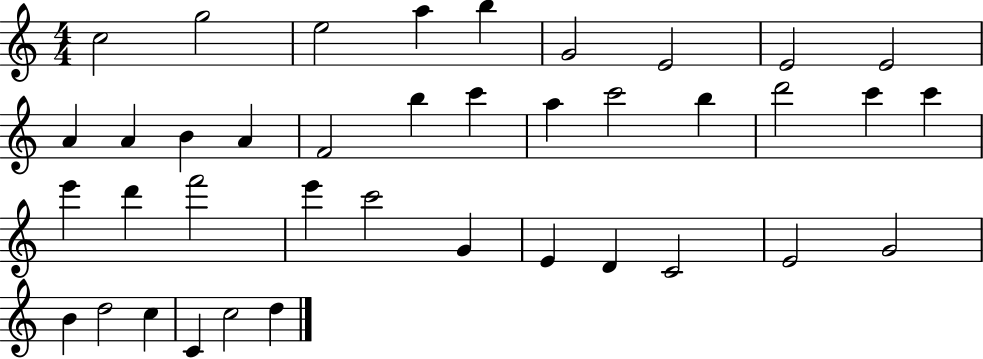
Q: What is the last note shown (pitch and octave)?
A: D5